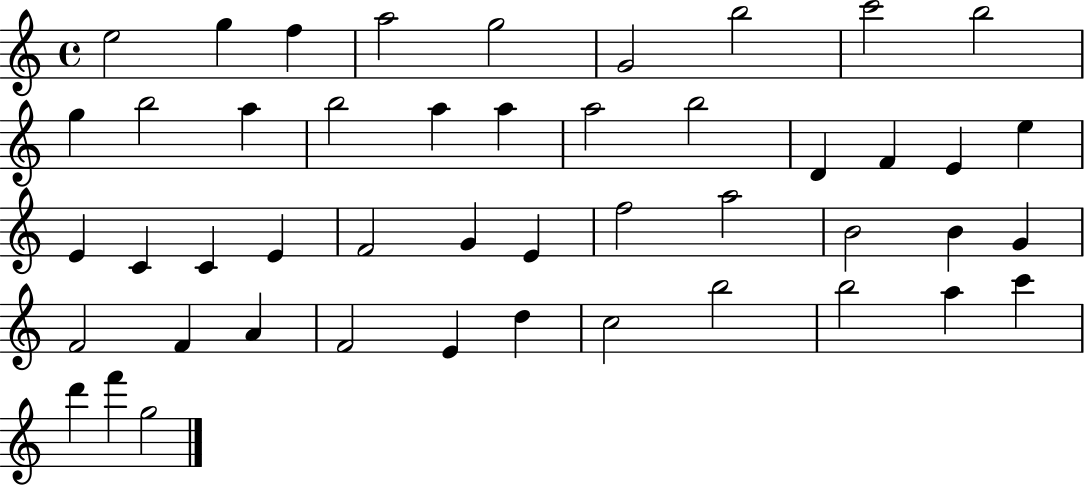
X:1
T:
M:C
L:1/8
K:C
e4 g2 f2 | a4 g4 | G4 b4 | c'4 b4 |
g2 b4 a2 | b4 a2 a2 | a4 b4 | D2 F2 E2 e2 |
E2 C2 C2 E2 | F4 G2 E2 | f4 a4 | B4 B2 G2 |
F4 F2 A2 | F4 E2 d2 | c4 b4 | b4 a2 c'2 |
d'2 f'2 g4 |]